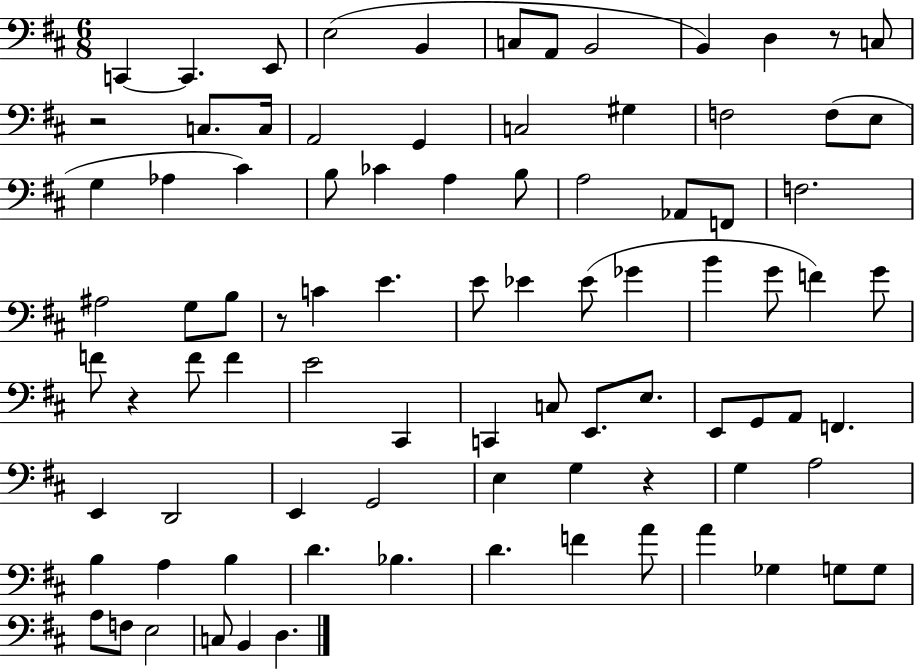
{
  \clef bass
  \numericTimeSignature
  \time 6/8
  \key d \major
  c,4~ c,4. e,8 | e2( b,4 | c8 a,8 b,2 | b,4) d4 r8 c8 | \break r2 c8. c16 | a,2 g,4 | c2 gis4 | f2 f8( e8 | \break g4 aes4 cis'4) | b8 ces'4 a4 b8 | a2 aes,8 f,8 | f2. | \break ais2 g8 b8 | r8 c'4 e'4. | e'8 ees'4 ees'8( ges'4 | b'4 g'8 f'4) g'8 | \break f'8 r4 f'8 f'4 | e'2 cis,4 | c,4 c8 e,8. e8. | e,8 g,8 a,8 f,4. | \break e,4 d,2 | e,4 g,2 | e4 g4 r4 | g4 a2 | \break b4 a4 b4 | d'4. bes4. | d'4. f'4 a'8 | a'4 ges4 g8 g8 | \break a8 f8 e2 | c8 b,4 d4. | \bar "|."
}